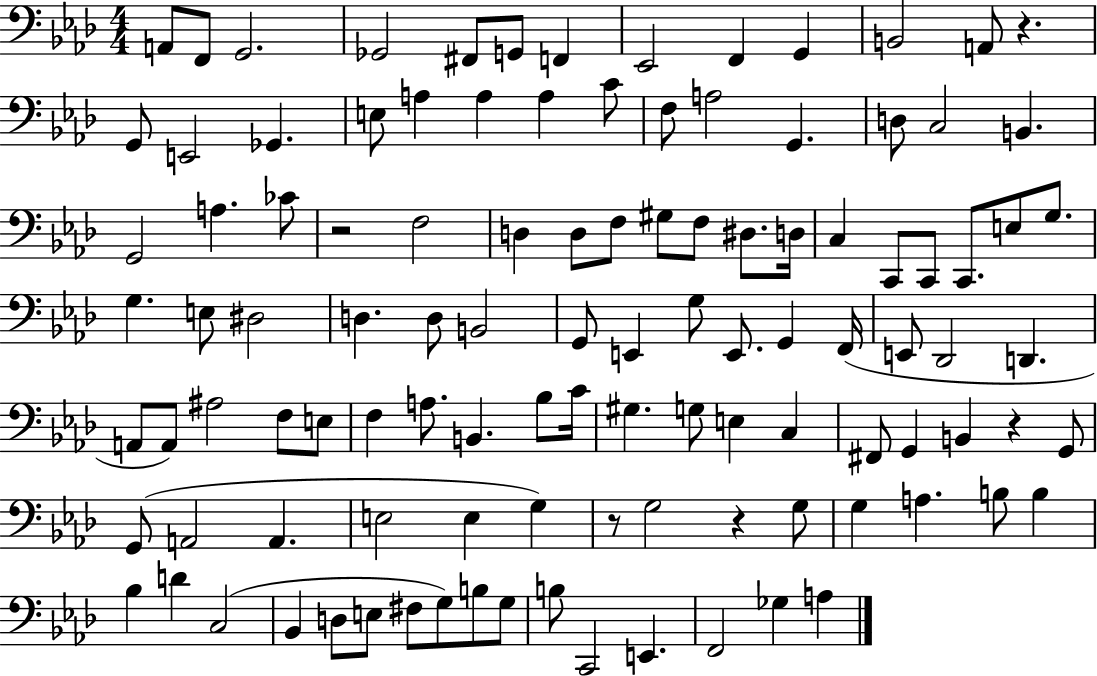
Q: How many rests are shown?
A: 5